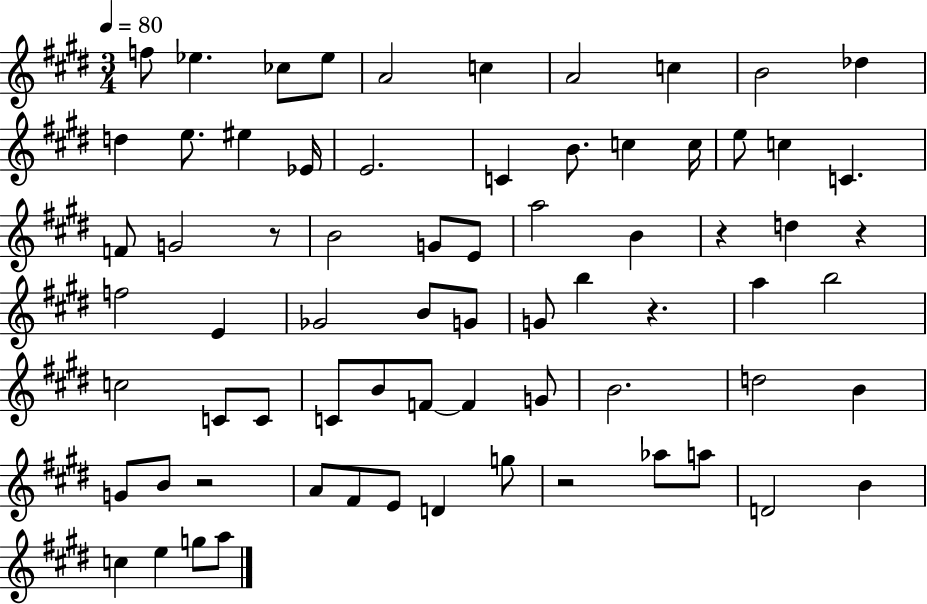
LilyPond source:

{
  \clef treble
  \numericTimeSignature
  \time 3/4
  \key e \major
  \tempo 4 = 80
  f''8 ees''4. ces''8 ees''8 | a'2 c''4 | a'2 c''4 | b'2 des''4 | \break d''4 e''8. eis''4 ees'16 | e'2. | c'4 b'8. c''4 c''16 | e''8 c''4 c'4. | \break f'8 g'2 r8 | b'2 g'8 e'8 | a''2 b'4 | r4 d''4 r4 | \break f''2 e'4 | ges'2 b'8 g'8 | g'8 b''4 r4. | a''4 b''2 | \break c''2 c'8 c'8 | c'8 b'8 f'8~ f'4 g'8 | b'2. | d''2 b'4 | \break g'8 b'8 r2 | a'8 fis'8 e'8 d'4 g''8 | r2 aes''8 a''8 | d'2 b'4 | \break c''4 e''4 g''8 a''8 | \bar "|."
}